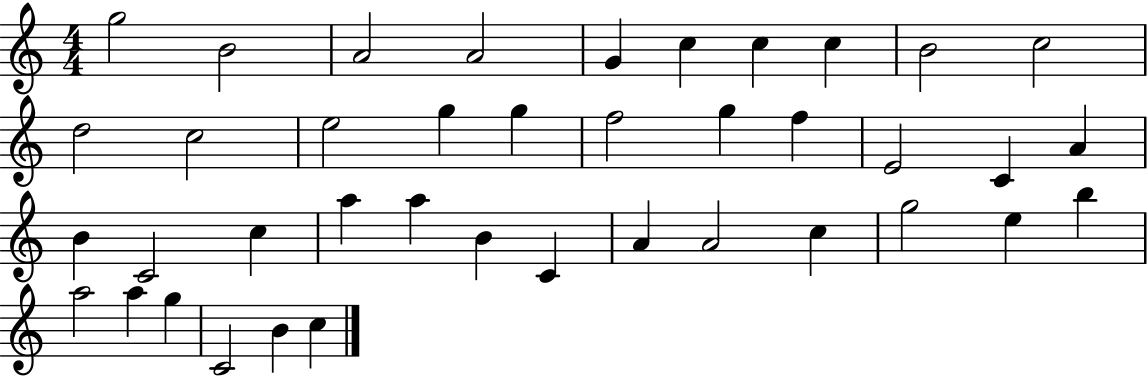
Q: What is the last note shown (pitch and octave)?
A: C5